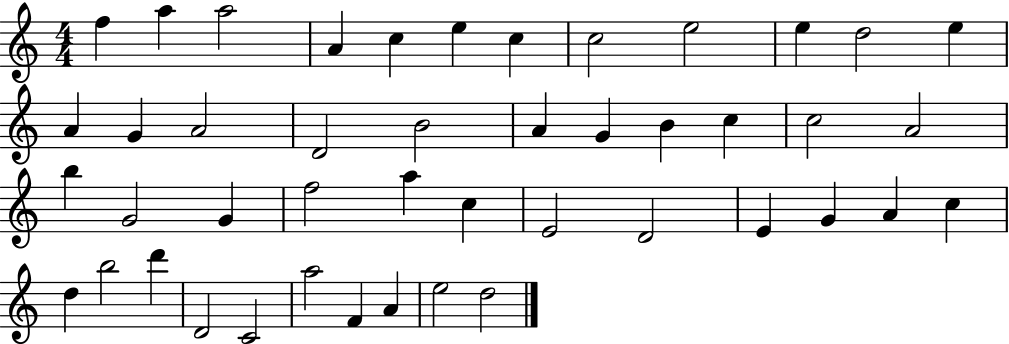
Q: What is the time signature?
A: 4/4